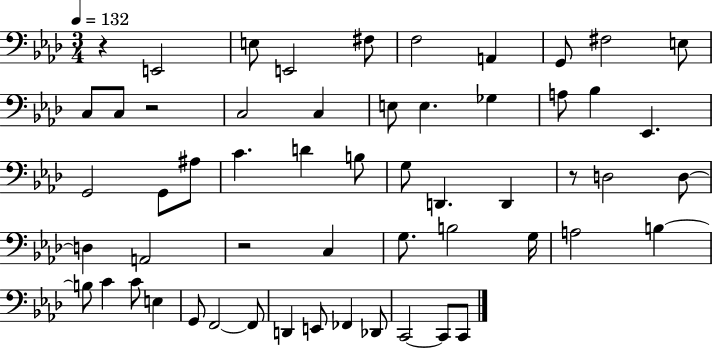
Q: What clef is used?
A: bass